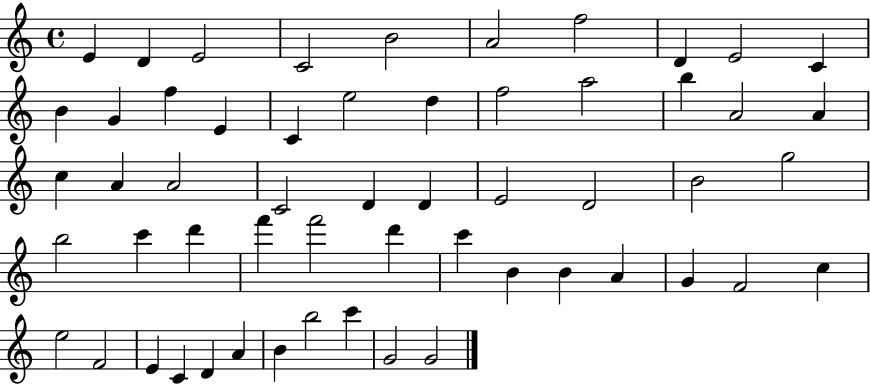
{
  \clef treble
  \time 4/4
  \defaultTimeSignature
  \key c \major
  e'4 d'4 e'2 | c'2 b'2 | a'2 f''2 | d'4 e'2 c'4 | \break b'4 g'4 f''4 e'4 | c'4 e''2 d''4 | f''2 a''2 | b''4 a'2 a'4 | \break c''4 a'4 a'2 | c'2 d'4 d'4 | e'2 d'2 | b'2 g''2 | \break b''2 c'''4 d'''4 | f'''4 f'''2 d'''4 | c'''4 b'4 b'4 a'4 | g'4 f'2 c''4 | \break e''2 f'2 | e'4 c'4 d'4 a'4 | b'4 b''2 c'''4 | g'2 g'2 | \break \bar "|."
}